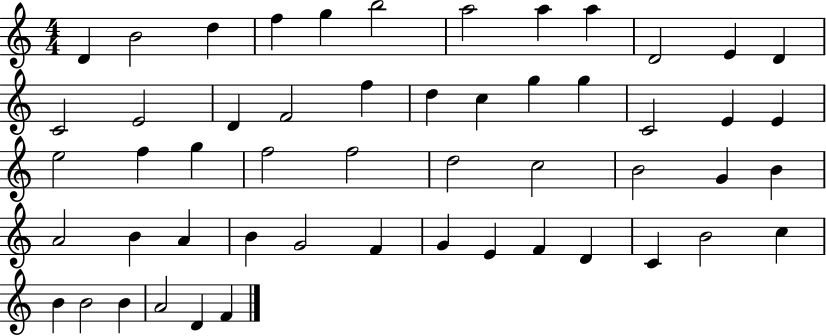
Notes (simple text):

D4/q B4/h D5/q F5/q G5/q B5/h A5/h A5/q A5/q D4/h E4/q D4/q C4/h E4/h D4/q F4/h F5/q D5/q C5/q G5/q G5/q C4/h E4/q E4/q E5/h F5/q G5/q F5/h F5/h D5/h C5/h B4/h G4/q B4/q A4/h B4/q A4/q B4/q G4/h F4/q G4/q E4/q F4/q D4/q C4/q B4/h C5/q B4/q B4/h B4/q A4/h D4/q F4/q